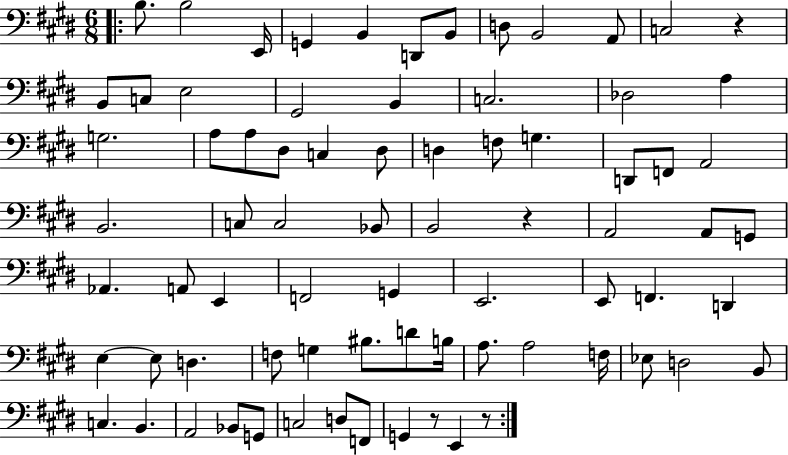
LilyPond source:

{
  \clef bass
  \numericTimeSignature
  \time 6/8
  \key e \major
  \repeat volta 2 { \bar ".|:" b8. b2 e,16 | g,4 b,4 d,8 b,8 | d8 b,2 a,8 | c2 r4 | \break b,8 c8 e2 | gis,2 b,4 | c2. | des2 a4 | \break g2. | a8 a8 dis8 c4 dis8 | d4 f8 g4. | d,8 f,8 a,2 | \break b,2. | c8 c2 bes,8 | b,2 r4 | a,2 a,8 g,8 | \break aes,4. a,8 e,4 | f,2 g,4 | e,2. | e,8 f,4. d,4 | \break e4~ e8 d4. | f8 g4 bis8. d'8 b16 | a8. a2 f16 | ees8 d2 b,8 | \break c4. b,4. | a,2 bes,8 g,8 | c2 d8 f,8 | g,4 r8 e,4 r8 | \break }
}